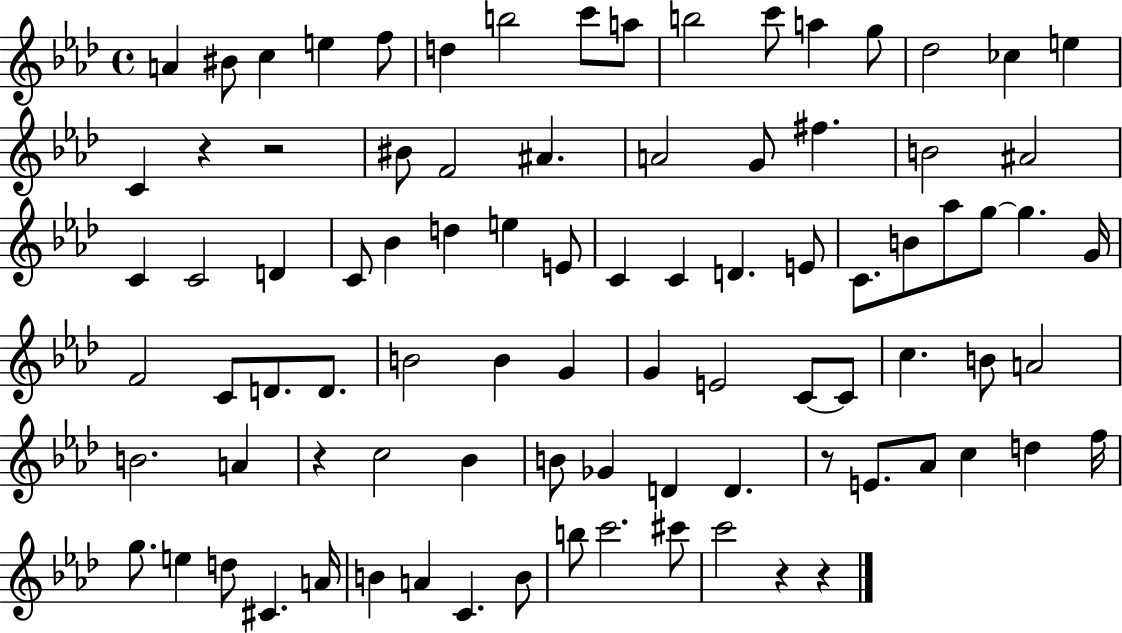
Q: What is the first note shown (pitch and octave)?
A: A4